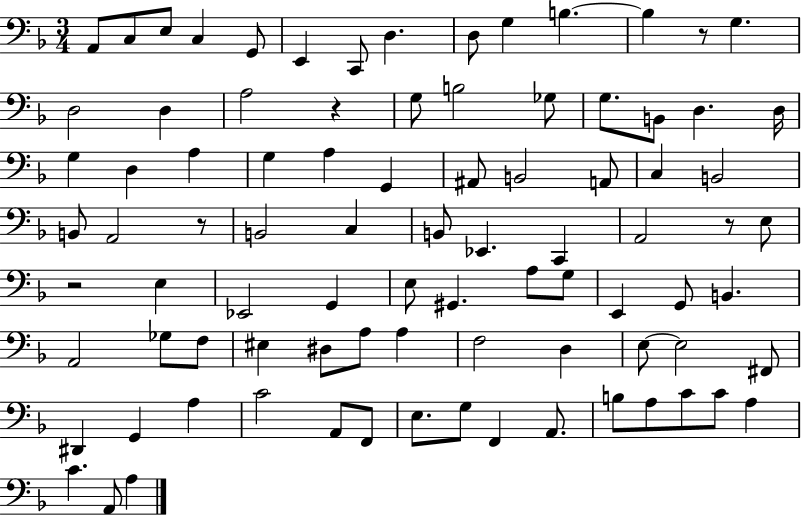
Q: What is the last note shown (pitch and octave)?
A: A3